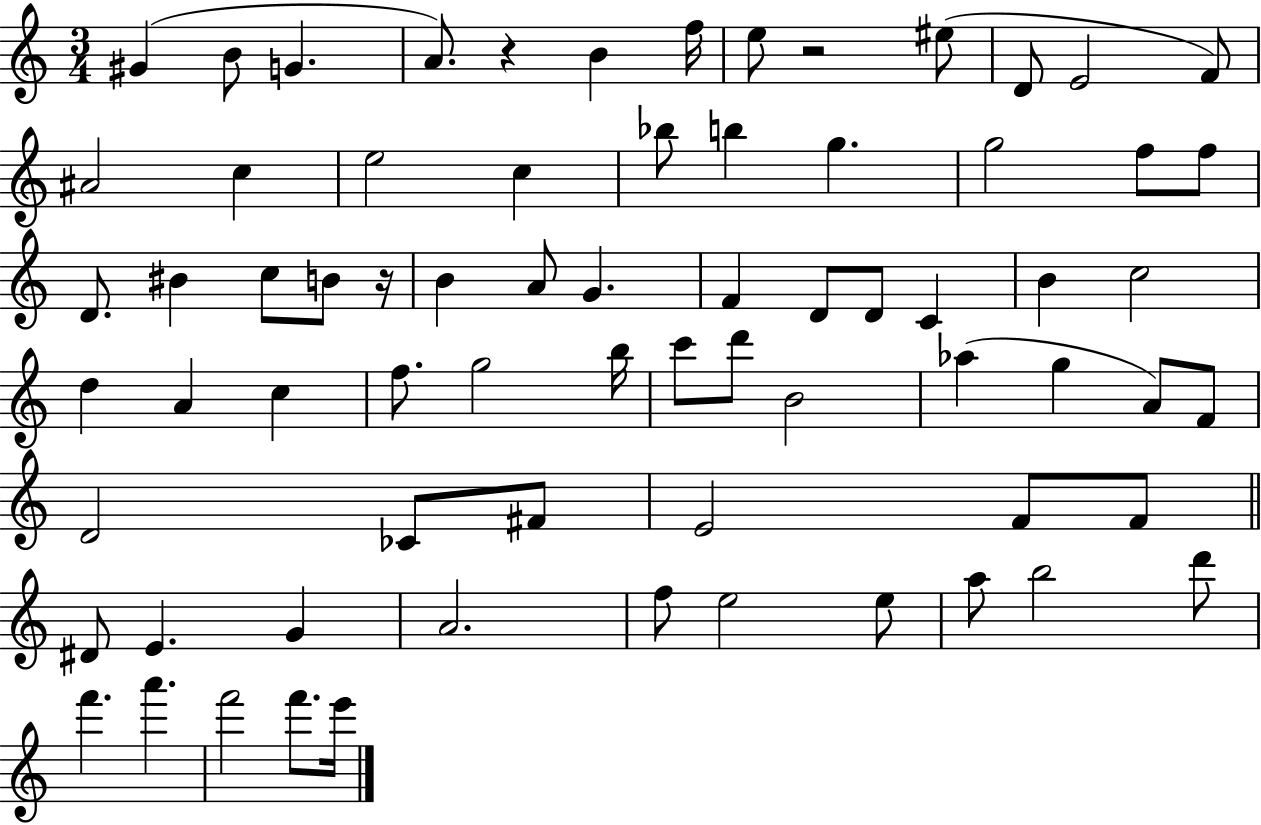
G#4/q B4/e G4/q. A4/e. R/q B4/q F5/s E5/e R/h E#5/e D4/e E4/h F4/e A#4/h C5/q E5/h C5/q Bb5/e B5/q G5/q. G5/h F5/e F5/e D4/e. B#4/q C5/e B4/e R/s B4/q A4/e G4/q. F4/q D4/e D4/e C4/q B4/q C5/h D5/q A4/q C5/q F5/e. G5/h B5/s C6/e D6/e B4/h Ab5/q G5/q A4/e F4/e D4/h Cb4/e F#4/e E4/h F4/e F4/e D#4/e E4/q. G4/q A4/h. F5/e E5/h E5/e A5/e B5/h D6/e F6/q. A6/q. F6/h F6/e. E6/s